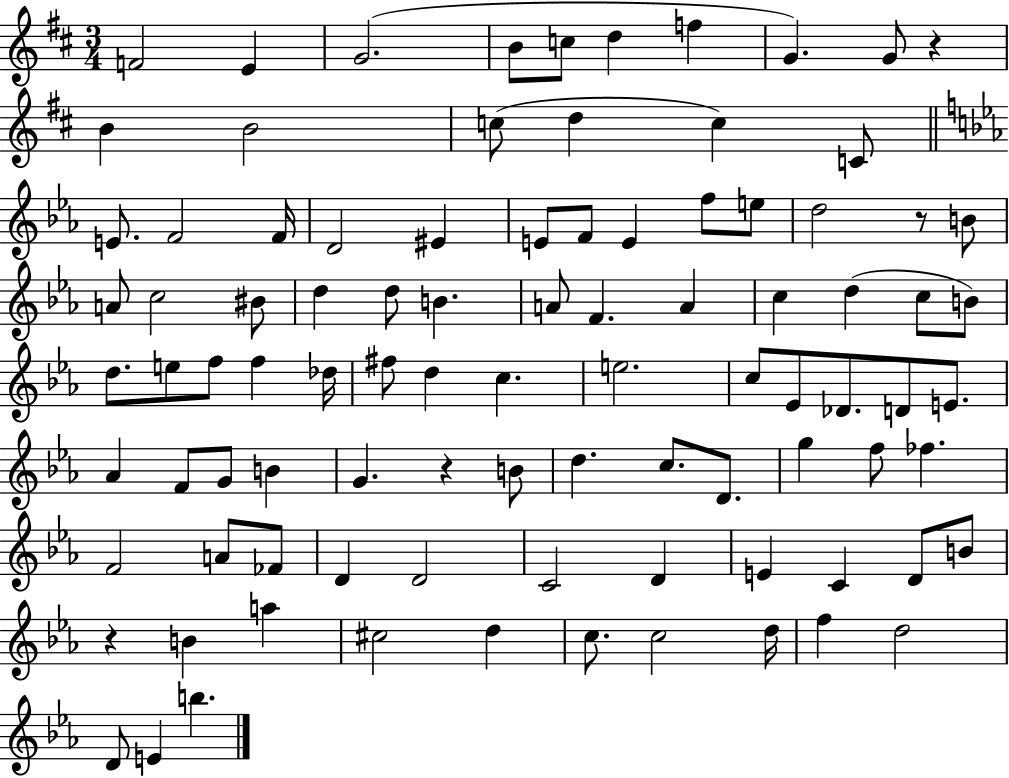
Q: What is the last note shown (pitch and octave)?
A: B5